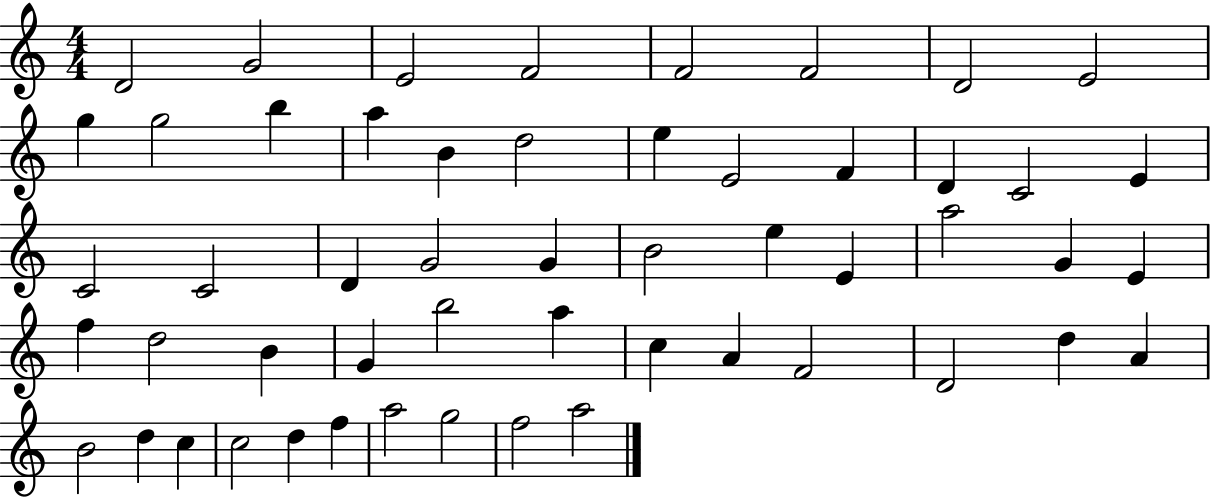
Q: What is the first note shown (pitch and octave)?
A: D4